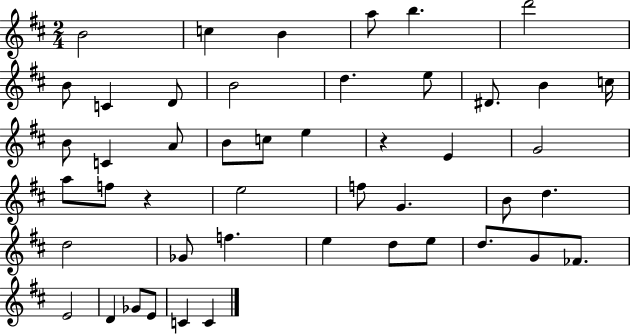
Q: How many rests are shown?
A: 2